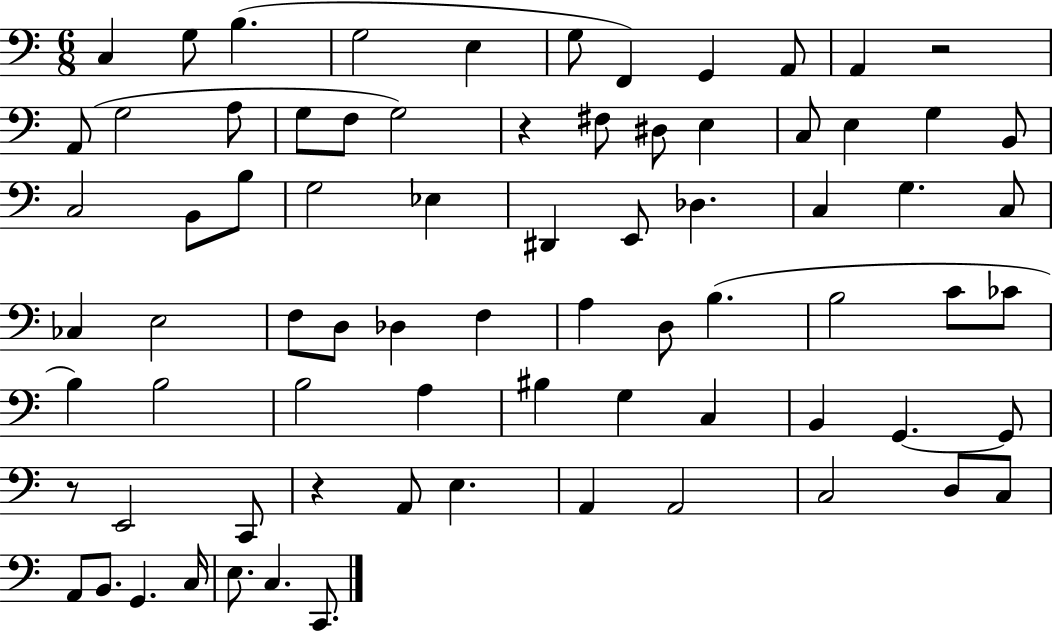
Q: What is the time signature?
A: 6/8